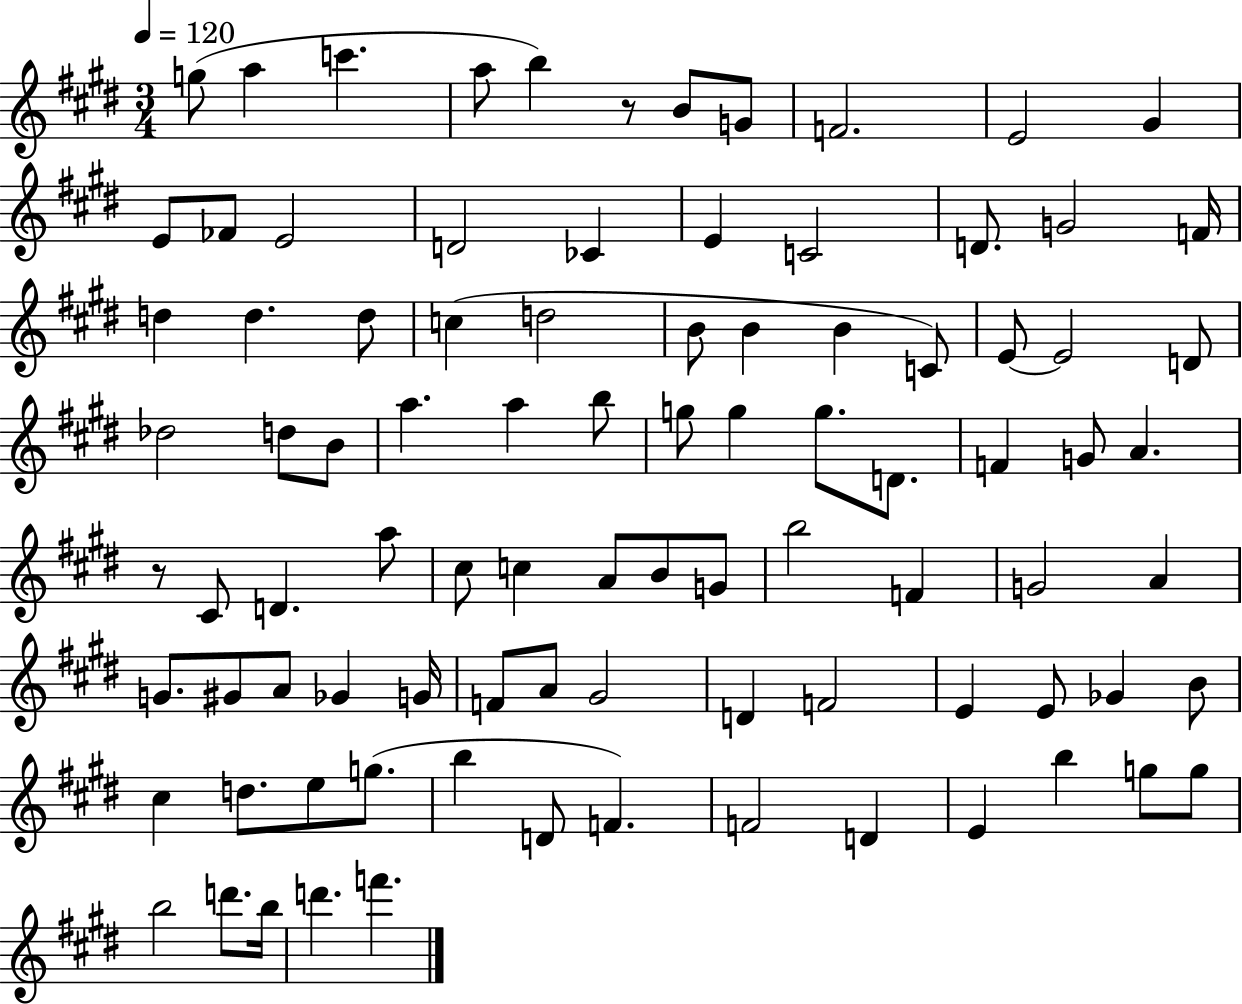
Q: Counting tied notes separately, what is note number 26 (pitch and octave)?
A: B4